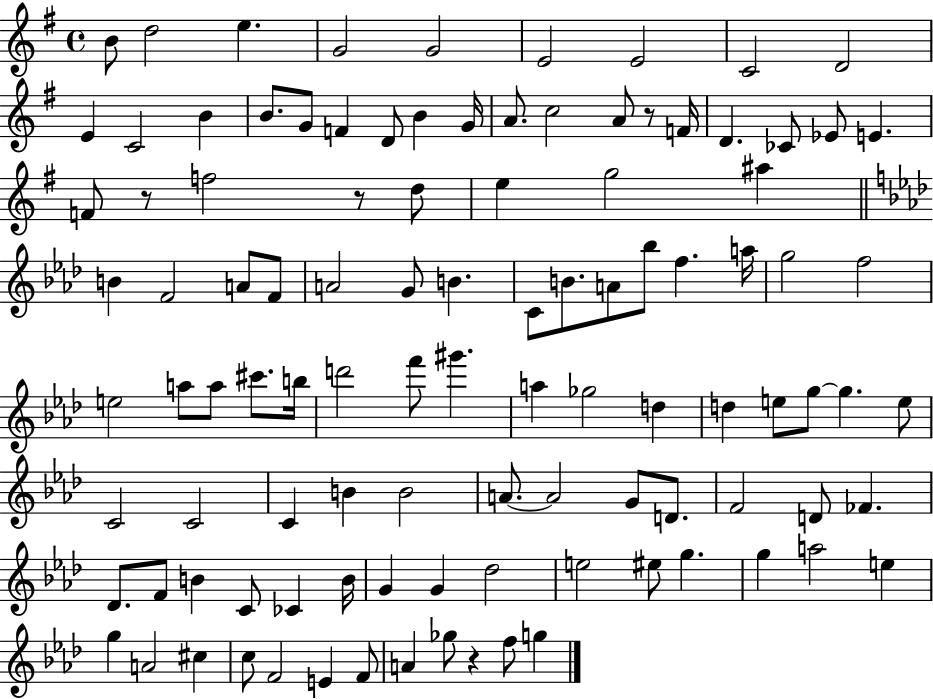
B4/e D5/h E5/q. G4/h G4/h E4/h E4/h C4/h D4/h E4/q C4/h B4/q B4/e. G4/e F4/q D4/e B4/q G4/s A4/e. C5/h A4/e R/e F4/s D4/q. Cb4/e Eb4/e E4/q. F4/e R/e F5/h R/e D5/e E5/q G5/h A#5/q B4/q F4/h A4/e F4/e A4/h G4/e B4/q. C4/e B4/e. A4/e Bb5/e F5/q. A5/s G5/h F5/h E5/h A5/e A5/e C#6/e. B5/s D6/h F6/e G#6/q. A5/q Gb5/h D5/q D5/q E5/e G5/e G5/q. E5/e C4/h C4/h C4/q B4/q B4/h A4/e. A4/h G4/e D4/e. F4/h D4/e Fb4/q. Db4/e. F4/e B4/q C4/e Cb4/q B4/s G4/q G4/q Db5/h E5/h E#5/e G5/q. G5/q A5/h E5/q G5/q A4/h C#5/q C5/e F4/h E4/q F4/e A4/q Gb5/e R/q F5/e G5/q